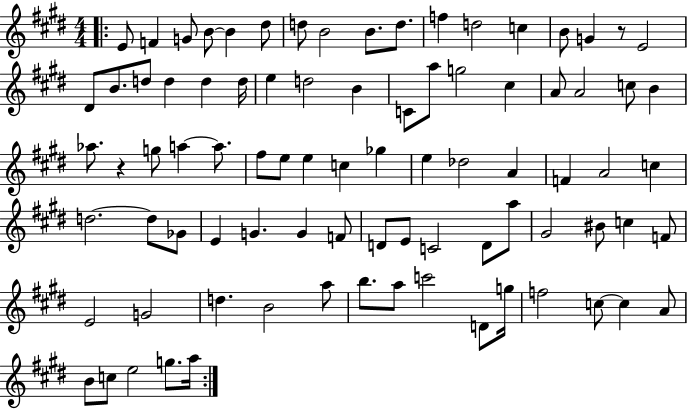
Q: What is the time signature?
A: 4/4